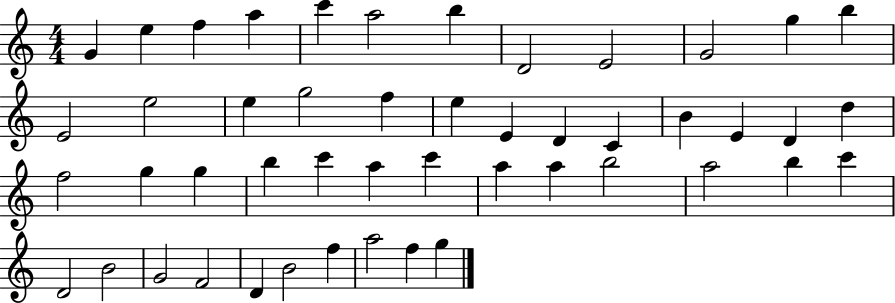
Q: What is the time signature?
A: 4/4